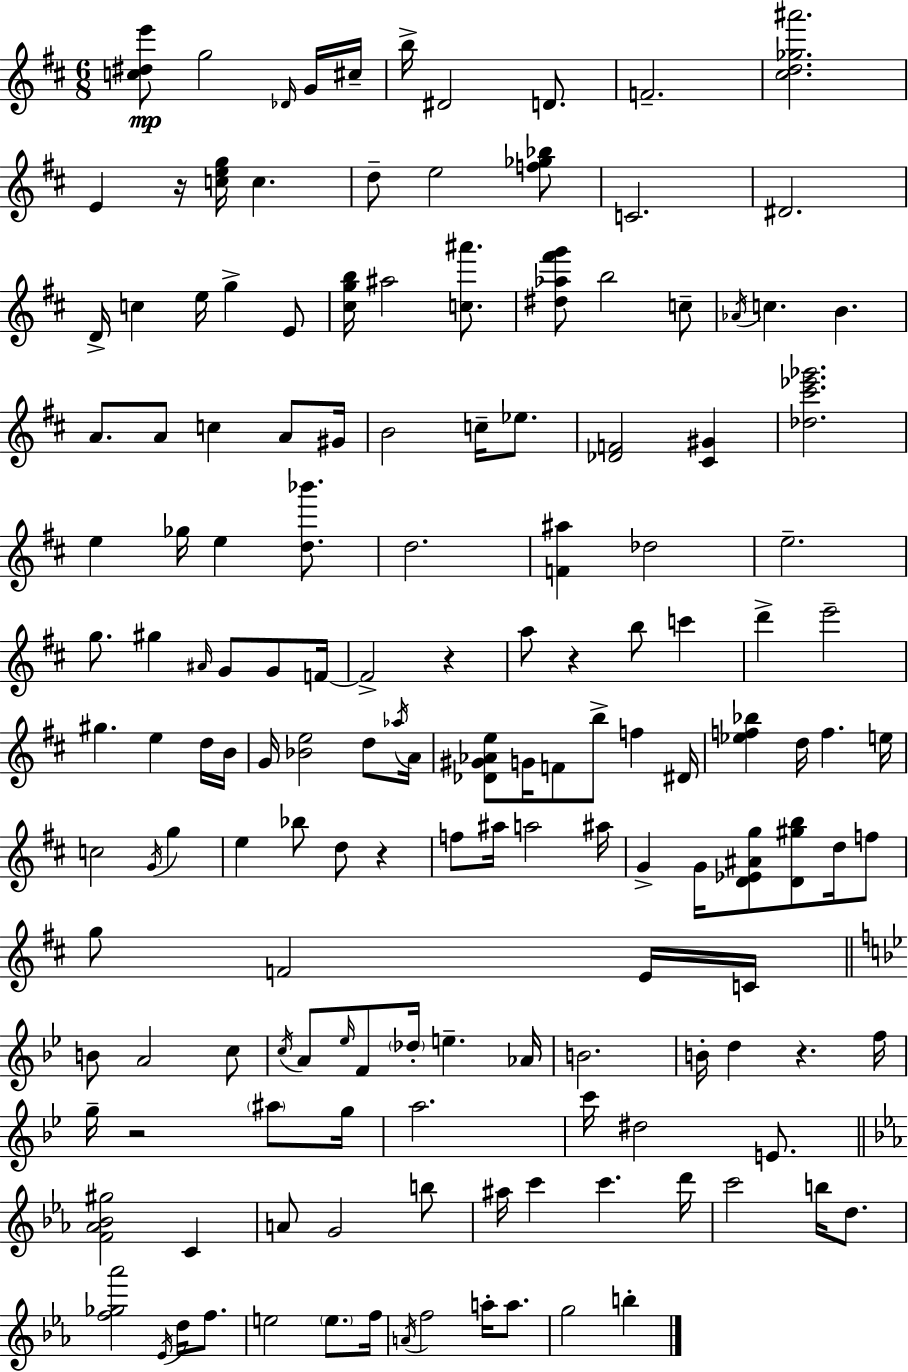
[C5,D#5,E6]/e G5/h {Db4/s} G4/s C#5/s B5/s D#4/h D4/e. F4/h. [C#5,D5,Gb5,A#6]/h. E4/q R/s [C5,E5,G5]/s C5/q. D5/e E5/h [F5,Gb5,Bb5]/e C4/h. D#4/h. D4/s C5/q E5/s G5/q E4/e [C#5,G5,B5]/s A#5/h [C5,A#6]/e. [D#5,Ab5,F#6,G6]/e B5/h C5/e {Ab4/s} C5/q. B4/q. A4/e. A4/e C5/q A4/e G#4/s B4/h C5/s Eb5/e. [Db4,F4]/h [C#4,G#4]/q [Db5,C#6,Eb6,Gb6]/h. E5/q Gb5/s E5/q [D5,Bb6]/e. D5/h. [F4,A#5]/q Db5/h E5/h. G5/e. G#5/q {A#4/s} G4/e G4/e F4/s F4/h R/q A5/e R/q B5/e C6/q D6/q E6/h G#5/q. E5/q D5/s B4/s G4/s [Bb4,E5]/h D5/e {Ab5/s} A4/s [Db4,G#4,Ab4,E5]/e G4/s F4/e B5/e F5/q D#4/s [Eb5,F5,Bb5]/q D5/s F5/q. E5/s C5/h {G4/s} G5/q E5/q Bb5/e D5/e R/q F5/e A#5/s A5/h A#5/s G4/q G4/s [D4,Eb4,A#4,G5]/e [D4,G#5,B5]/e D5/s F5/e G5/e F4/h E4/s C4/s B4/e A4/h C5/e {C5/s} A4/e {Eb5/s} F4/e Db5/s E5/q. Ab4/s B4/h. B4/s D5/q R/q. F5/s G5/s R/h A#5/e G5/s A5/h. C6/s D#5/h E4/e. [F4,Ab4,Bb4,G#5]/h C4/q A4/e G4/h B5/e A#5/s C6/q C6/q. D6/s C6/h B5/s D5/e. [F5,Gb5,Ab6]/h {Eb4/s} D5/s F5/e. E5/h E5/e. F5/s {A4/s} F5/h A5/s A5/e. G5/h B5/q